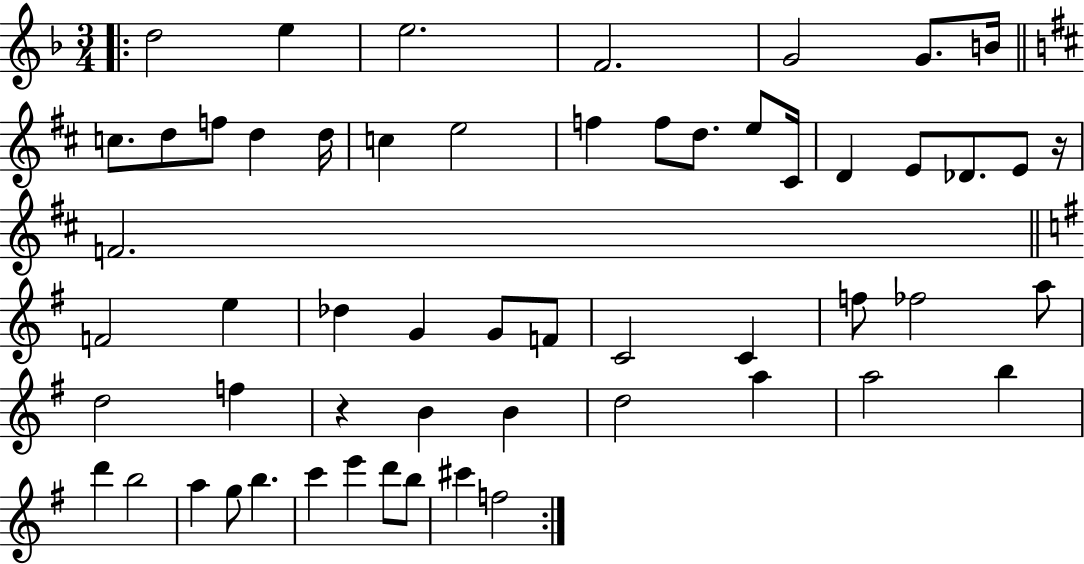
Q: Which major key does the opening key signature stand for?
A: F major